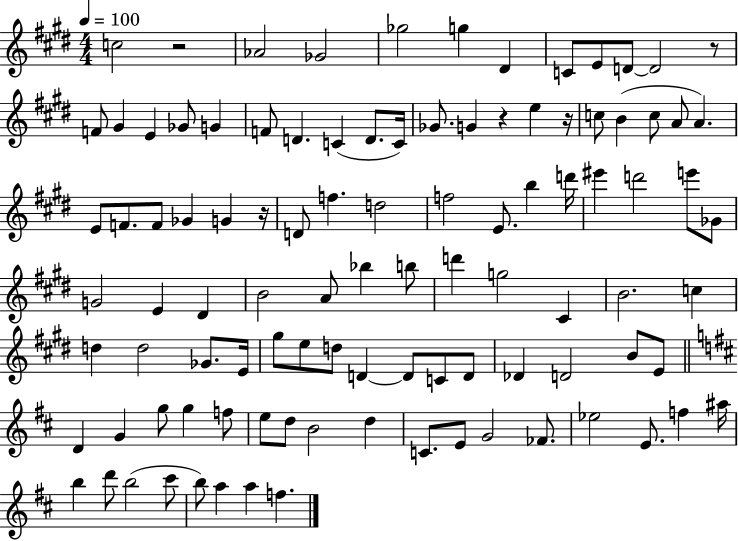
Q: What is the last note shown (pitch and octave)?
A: F5